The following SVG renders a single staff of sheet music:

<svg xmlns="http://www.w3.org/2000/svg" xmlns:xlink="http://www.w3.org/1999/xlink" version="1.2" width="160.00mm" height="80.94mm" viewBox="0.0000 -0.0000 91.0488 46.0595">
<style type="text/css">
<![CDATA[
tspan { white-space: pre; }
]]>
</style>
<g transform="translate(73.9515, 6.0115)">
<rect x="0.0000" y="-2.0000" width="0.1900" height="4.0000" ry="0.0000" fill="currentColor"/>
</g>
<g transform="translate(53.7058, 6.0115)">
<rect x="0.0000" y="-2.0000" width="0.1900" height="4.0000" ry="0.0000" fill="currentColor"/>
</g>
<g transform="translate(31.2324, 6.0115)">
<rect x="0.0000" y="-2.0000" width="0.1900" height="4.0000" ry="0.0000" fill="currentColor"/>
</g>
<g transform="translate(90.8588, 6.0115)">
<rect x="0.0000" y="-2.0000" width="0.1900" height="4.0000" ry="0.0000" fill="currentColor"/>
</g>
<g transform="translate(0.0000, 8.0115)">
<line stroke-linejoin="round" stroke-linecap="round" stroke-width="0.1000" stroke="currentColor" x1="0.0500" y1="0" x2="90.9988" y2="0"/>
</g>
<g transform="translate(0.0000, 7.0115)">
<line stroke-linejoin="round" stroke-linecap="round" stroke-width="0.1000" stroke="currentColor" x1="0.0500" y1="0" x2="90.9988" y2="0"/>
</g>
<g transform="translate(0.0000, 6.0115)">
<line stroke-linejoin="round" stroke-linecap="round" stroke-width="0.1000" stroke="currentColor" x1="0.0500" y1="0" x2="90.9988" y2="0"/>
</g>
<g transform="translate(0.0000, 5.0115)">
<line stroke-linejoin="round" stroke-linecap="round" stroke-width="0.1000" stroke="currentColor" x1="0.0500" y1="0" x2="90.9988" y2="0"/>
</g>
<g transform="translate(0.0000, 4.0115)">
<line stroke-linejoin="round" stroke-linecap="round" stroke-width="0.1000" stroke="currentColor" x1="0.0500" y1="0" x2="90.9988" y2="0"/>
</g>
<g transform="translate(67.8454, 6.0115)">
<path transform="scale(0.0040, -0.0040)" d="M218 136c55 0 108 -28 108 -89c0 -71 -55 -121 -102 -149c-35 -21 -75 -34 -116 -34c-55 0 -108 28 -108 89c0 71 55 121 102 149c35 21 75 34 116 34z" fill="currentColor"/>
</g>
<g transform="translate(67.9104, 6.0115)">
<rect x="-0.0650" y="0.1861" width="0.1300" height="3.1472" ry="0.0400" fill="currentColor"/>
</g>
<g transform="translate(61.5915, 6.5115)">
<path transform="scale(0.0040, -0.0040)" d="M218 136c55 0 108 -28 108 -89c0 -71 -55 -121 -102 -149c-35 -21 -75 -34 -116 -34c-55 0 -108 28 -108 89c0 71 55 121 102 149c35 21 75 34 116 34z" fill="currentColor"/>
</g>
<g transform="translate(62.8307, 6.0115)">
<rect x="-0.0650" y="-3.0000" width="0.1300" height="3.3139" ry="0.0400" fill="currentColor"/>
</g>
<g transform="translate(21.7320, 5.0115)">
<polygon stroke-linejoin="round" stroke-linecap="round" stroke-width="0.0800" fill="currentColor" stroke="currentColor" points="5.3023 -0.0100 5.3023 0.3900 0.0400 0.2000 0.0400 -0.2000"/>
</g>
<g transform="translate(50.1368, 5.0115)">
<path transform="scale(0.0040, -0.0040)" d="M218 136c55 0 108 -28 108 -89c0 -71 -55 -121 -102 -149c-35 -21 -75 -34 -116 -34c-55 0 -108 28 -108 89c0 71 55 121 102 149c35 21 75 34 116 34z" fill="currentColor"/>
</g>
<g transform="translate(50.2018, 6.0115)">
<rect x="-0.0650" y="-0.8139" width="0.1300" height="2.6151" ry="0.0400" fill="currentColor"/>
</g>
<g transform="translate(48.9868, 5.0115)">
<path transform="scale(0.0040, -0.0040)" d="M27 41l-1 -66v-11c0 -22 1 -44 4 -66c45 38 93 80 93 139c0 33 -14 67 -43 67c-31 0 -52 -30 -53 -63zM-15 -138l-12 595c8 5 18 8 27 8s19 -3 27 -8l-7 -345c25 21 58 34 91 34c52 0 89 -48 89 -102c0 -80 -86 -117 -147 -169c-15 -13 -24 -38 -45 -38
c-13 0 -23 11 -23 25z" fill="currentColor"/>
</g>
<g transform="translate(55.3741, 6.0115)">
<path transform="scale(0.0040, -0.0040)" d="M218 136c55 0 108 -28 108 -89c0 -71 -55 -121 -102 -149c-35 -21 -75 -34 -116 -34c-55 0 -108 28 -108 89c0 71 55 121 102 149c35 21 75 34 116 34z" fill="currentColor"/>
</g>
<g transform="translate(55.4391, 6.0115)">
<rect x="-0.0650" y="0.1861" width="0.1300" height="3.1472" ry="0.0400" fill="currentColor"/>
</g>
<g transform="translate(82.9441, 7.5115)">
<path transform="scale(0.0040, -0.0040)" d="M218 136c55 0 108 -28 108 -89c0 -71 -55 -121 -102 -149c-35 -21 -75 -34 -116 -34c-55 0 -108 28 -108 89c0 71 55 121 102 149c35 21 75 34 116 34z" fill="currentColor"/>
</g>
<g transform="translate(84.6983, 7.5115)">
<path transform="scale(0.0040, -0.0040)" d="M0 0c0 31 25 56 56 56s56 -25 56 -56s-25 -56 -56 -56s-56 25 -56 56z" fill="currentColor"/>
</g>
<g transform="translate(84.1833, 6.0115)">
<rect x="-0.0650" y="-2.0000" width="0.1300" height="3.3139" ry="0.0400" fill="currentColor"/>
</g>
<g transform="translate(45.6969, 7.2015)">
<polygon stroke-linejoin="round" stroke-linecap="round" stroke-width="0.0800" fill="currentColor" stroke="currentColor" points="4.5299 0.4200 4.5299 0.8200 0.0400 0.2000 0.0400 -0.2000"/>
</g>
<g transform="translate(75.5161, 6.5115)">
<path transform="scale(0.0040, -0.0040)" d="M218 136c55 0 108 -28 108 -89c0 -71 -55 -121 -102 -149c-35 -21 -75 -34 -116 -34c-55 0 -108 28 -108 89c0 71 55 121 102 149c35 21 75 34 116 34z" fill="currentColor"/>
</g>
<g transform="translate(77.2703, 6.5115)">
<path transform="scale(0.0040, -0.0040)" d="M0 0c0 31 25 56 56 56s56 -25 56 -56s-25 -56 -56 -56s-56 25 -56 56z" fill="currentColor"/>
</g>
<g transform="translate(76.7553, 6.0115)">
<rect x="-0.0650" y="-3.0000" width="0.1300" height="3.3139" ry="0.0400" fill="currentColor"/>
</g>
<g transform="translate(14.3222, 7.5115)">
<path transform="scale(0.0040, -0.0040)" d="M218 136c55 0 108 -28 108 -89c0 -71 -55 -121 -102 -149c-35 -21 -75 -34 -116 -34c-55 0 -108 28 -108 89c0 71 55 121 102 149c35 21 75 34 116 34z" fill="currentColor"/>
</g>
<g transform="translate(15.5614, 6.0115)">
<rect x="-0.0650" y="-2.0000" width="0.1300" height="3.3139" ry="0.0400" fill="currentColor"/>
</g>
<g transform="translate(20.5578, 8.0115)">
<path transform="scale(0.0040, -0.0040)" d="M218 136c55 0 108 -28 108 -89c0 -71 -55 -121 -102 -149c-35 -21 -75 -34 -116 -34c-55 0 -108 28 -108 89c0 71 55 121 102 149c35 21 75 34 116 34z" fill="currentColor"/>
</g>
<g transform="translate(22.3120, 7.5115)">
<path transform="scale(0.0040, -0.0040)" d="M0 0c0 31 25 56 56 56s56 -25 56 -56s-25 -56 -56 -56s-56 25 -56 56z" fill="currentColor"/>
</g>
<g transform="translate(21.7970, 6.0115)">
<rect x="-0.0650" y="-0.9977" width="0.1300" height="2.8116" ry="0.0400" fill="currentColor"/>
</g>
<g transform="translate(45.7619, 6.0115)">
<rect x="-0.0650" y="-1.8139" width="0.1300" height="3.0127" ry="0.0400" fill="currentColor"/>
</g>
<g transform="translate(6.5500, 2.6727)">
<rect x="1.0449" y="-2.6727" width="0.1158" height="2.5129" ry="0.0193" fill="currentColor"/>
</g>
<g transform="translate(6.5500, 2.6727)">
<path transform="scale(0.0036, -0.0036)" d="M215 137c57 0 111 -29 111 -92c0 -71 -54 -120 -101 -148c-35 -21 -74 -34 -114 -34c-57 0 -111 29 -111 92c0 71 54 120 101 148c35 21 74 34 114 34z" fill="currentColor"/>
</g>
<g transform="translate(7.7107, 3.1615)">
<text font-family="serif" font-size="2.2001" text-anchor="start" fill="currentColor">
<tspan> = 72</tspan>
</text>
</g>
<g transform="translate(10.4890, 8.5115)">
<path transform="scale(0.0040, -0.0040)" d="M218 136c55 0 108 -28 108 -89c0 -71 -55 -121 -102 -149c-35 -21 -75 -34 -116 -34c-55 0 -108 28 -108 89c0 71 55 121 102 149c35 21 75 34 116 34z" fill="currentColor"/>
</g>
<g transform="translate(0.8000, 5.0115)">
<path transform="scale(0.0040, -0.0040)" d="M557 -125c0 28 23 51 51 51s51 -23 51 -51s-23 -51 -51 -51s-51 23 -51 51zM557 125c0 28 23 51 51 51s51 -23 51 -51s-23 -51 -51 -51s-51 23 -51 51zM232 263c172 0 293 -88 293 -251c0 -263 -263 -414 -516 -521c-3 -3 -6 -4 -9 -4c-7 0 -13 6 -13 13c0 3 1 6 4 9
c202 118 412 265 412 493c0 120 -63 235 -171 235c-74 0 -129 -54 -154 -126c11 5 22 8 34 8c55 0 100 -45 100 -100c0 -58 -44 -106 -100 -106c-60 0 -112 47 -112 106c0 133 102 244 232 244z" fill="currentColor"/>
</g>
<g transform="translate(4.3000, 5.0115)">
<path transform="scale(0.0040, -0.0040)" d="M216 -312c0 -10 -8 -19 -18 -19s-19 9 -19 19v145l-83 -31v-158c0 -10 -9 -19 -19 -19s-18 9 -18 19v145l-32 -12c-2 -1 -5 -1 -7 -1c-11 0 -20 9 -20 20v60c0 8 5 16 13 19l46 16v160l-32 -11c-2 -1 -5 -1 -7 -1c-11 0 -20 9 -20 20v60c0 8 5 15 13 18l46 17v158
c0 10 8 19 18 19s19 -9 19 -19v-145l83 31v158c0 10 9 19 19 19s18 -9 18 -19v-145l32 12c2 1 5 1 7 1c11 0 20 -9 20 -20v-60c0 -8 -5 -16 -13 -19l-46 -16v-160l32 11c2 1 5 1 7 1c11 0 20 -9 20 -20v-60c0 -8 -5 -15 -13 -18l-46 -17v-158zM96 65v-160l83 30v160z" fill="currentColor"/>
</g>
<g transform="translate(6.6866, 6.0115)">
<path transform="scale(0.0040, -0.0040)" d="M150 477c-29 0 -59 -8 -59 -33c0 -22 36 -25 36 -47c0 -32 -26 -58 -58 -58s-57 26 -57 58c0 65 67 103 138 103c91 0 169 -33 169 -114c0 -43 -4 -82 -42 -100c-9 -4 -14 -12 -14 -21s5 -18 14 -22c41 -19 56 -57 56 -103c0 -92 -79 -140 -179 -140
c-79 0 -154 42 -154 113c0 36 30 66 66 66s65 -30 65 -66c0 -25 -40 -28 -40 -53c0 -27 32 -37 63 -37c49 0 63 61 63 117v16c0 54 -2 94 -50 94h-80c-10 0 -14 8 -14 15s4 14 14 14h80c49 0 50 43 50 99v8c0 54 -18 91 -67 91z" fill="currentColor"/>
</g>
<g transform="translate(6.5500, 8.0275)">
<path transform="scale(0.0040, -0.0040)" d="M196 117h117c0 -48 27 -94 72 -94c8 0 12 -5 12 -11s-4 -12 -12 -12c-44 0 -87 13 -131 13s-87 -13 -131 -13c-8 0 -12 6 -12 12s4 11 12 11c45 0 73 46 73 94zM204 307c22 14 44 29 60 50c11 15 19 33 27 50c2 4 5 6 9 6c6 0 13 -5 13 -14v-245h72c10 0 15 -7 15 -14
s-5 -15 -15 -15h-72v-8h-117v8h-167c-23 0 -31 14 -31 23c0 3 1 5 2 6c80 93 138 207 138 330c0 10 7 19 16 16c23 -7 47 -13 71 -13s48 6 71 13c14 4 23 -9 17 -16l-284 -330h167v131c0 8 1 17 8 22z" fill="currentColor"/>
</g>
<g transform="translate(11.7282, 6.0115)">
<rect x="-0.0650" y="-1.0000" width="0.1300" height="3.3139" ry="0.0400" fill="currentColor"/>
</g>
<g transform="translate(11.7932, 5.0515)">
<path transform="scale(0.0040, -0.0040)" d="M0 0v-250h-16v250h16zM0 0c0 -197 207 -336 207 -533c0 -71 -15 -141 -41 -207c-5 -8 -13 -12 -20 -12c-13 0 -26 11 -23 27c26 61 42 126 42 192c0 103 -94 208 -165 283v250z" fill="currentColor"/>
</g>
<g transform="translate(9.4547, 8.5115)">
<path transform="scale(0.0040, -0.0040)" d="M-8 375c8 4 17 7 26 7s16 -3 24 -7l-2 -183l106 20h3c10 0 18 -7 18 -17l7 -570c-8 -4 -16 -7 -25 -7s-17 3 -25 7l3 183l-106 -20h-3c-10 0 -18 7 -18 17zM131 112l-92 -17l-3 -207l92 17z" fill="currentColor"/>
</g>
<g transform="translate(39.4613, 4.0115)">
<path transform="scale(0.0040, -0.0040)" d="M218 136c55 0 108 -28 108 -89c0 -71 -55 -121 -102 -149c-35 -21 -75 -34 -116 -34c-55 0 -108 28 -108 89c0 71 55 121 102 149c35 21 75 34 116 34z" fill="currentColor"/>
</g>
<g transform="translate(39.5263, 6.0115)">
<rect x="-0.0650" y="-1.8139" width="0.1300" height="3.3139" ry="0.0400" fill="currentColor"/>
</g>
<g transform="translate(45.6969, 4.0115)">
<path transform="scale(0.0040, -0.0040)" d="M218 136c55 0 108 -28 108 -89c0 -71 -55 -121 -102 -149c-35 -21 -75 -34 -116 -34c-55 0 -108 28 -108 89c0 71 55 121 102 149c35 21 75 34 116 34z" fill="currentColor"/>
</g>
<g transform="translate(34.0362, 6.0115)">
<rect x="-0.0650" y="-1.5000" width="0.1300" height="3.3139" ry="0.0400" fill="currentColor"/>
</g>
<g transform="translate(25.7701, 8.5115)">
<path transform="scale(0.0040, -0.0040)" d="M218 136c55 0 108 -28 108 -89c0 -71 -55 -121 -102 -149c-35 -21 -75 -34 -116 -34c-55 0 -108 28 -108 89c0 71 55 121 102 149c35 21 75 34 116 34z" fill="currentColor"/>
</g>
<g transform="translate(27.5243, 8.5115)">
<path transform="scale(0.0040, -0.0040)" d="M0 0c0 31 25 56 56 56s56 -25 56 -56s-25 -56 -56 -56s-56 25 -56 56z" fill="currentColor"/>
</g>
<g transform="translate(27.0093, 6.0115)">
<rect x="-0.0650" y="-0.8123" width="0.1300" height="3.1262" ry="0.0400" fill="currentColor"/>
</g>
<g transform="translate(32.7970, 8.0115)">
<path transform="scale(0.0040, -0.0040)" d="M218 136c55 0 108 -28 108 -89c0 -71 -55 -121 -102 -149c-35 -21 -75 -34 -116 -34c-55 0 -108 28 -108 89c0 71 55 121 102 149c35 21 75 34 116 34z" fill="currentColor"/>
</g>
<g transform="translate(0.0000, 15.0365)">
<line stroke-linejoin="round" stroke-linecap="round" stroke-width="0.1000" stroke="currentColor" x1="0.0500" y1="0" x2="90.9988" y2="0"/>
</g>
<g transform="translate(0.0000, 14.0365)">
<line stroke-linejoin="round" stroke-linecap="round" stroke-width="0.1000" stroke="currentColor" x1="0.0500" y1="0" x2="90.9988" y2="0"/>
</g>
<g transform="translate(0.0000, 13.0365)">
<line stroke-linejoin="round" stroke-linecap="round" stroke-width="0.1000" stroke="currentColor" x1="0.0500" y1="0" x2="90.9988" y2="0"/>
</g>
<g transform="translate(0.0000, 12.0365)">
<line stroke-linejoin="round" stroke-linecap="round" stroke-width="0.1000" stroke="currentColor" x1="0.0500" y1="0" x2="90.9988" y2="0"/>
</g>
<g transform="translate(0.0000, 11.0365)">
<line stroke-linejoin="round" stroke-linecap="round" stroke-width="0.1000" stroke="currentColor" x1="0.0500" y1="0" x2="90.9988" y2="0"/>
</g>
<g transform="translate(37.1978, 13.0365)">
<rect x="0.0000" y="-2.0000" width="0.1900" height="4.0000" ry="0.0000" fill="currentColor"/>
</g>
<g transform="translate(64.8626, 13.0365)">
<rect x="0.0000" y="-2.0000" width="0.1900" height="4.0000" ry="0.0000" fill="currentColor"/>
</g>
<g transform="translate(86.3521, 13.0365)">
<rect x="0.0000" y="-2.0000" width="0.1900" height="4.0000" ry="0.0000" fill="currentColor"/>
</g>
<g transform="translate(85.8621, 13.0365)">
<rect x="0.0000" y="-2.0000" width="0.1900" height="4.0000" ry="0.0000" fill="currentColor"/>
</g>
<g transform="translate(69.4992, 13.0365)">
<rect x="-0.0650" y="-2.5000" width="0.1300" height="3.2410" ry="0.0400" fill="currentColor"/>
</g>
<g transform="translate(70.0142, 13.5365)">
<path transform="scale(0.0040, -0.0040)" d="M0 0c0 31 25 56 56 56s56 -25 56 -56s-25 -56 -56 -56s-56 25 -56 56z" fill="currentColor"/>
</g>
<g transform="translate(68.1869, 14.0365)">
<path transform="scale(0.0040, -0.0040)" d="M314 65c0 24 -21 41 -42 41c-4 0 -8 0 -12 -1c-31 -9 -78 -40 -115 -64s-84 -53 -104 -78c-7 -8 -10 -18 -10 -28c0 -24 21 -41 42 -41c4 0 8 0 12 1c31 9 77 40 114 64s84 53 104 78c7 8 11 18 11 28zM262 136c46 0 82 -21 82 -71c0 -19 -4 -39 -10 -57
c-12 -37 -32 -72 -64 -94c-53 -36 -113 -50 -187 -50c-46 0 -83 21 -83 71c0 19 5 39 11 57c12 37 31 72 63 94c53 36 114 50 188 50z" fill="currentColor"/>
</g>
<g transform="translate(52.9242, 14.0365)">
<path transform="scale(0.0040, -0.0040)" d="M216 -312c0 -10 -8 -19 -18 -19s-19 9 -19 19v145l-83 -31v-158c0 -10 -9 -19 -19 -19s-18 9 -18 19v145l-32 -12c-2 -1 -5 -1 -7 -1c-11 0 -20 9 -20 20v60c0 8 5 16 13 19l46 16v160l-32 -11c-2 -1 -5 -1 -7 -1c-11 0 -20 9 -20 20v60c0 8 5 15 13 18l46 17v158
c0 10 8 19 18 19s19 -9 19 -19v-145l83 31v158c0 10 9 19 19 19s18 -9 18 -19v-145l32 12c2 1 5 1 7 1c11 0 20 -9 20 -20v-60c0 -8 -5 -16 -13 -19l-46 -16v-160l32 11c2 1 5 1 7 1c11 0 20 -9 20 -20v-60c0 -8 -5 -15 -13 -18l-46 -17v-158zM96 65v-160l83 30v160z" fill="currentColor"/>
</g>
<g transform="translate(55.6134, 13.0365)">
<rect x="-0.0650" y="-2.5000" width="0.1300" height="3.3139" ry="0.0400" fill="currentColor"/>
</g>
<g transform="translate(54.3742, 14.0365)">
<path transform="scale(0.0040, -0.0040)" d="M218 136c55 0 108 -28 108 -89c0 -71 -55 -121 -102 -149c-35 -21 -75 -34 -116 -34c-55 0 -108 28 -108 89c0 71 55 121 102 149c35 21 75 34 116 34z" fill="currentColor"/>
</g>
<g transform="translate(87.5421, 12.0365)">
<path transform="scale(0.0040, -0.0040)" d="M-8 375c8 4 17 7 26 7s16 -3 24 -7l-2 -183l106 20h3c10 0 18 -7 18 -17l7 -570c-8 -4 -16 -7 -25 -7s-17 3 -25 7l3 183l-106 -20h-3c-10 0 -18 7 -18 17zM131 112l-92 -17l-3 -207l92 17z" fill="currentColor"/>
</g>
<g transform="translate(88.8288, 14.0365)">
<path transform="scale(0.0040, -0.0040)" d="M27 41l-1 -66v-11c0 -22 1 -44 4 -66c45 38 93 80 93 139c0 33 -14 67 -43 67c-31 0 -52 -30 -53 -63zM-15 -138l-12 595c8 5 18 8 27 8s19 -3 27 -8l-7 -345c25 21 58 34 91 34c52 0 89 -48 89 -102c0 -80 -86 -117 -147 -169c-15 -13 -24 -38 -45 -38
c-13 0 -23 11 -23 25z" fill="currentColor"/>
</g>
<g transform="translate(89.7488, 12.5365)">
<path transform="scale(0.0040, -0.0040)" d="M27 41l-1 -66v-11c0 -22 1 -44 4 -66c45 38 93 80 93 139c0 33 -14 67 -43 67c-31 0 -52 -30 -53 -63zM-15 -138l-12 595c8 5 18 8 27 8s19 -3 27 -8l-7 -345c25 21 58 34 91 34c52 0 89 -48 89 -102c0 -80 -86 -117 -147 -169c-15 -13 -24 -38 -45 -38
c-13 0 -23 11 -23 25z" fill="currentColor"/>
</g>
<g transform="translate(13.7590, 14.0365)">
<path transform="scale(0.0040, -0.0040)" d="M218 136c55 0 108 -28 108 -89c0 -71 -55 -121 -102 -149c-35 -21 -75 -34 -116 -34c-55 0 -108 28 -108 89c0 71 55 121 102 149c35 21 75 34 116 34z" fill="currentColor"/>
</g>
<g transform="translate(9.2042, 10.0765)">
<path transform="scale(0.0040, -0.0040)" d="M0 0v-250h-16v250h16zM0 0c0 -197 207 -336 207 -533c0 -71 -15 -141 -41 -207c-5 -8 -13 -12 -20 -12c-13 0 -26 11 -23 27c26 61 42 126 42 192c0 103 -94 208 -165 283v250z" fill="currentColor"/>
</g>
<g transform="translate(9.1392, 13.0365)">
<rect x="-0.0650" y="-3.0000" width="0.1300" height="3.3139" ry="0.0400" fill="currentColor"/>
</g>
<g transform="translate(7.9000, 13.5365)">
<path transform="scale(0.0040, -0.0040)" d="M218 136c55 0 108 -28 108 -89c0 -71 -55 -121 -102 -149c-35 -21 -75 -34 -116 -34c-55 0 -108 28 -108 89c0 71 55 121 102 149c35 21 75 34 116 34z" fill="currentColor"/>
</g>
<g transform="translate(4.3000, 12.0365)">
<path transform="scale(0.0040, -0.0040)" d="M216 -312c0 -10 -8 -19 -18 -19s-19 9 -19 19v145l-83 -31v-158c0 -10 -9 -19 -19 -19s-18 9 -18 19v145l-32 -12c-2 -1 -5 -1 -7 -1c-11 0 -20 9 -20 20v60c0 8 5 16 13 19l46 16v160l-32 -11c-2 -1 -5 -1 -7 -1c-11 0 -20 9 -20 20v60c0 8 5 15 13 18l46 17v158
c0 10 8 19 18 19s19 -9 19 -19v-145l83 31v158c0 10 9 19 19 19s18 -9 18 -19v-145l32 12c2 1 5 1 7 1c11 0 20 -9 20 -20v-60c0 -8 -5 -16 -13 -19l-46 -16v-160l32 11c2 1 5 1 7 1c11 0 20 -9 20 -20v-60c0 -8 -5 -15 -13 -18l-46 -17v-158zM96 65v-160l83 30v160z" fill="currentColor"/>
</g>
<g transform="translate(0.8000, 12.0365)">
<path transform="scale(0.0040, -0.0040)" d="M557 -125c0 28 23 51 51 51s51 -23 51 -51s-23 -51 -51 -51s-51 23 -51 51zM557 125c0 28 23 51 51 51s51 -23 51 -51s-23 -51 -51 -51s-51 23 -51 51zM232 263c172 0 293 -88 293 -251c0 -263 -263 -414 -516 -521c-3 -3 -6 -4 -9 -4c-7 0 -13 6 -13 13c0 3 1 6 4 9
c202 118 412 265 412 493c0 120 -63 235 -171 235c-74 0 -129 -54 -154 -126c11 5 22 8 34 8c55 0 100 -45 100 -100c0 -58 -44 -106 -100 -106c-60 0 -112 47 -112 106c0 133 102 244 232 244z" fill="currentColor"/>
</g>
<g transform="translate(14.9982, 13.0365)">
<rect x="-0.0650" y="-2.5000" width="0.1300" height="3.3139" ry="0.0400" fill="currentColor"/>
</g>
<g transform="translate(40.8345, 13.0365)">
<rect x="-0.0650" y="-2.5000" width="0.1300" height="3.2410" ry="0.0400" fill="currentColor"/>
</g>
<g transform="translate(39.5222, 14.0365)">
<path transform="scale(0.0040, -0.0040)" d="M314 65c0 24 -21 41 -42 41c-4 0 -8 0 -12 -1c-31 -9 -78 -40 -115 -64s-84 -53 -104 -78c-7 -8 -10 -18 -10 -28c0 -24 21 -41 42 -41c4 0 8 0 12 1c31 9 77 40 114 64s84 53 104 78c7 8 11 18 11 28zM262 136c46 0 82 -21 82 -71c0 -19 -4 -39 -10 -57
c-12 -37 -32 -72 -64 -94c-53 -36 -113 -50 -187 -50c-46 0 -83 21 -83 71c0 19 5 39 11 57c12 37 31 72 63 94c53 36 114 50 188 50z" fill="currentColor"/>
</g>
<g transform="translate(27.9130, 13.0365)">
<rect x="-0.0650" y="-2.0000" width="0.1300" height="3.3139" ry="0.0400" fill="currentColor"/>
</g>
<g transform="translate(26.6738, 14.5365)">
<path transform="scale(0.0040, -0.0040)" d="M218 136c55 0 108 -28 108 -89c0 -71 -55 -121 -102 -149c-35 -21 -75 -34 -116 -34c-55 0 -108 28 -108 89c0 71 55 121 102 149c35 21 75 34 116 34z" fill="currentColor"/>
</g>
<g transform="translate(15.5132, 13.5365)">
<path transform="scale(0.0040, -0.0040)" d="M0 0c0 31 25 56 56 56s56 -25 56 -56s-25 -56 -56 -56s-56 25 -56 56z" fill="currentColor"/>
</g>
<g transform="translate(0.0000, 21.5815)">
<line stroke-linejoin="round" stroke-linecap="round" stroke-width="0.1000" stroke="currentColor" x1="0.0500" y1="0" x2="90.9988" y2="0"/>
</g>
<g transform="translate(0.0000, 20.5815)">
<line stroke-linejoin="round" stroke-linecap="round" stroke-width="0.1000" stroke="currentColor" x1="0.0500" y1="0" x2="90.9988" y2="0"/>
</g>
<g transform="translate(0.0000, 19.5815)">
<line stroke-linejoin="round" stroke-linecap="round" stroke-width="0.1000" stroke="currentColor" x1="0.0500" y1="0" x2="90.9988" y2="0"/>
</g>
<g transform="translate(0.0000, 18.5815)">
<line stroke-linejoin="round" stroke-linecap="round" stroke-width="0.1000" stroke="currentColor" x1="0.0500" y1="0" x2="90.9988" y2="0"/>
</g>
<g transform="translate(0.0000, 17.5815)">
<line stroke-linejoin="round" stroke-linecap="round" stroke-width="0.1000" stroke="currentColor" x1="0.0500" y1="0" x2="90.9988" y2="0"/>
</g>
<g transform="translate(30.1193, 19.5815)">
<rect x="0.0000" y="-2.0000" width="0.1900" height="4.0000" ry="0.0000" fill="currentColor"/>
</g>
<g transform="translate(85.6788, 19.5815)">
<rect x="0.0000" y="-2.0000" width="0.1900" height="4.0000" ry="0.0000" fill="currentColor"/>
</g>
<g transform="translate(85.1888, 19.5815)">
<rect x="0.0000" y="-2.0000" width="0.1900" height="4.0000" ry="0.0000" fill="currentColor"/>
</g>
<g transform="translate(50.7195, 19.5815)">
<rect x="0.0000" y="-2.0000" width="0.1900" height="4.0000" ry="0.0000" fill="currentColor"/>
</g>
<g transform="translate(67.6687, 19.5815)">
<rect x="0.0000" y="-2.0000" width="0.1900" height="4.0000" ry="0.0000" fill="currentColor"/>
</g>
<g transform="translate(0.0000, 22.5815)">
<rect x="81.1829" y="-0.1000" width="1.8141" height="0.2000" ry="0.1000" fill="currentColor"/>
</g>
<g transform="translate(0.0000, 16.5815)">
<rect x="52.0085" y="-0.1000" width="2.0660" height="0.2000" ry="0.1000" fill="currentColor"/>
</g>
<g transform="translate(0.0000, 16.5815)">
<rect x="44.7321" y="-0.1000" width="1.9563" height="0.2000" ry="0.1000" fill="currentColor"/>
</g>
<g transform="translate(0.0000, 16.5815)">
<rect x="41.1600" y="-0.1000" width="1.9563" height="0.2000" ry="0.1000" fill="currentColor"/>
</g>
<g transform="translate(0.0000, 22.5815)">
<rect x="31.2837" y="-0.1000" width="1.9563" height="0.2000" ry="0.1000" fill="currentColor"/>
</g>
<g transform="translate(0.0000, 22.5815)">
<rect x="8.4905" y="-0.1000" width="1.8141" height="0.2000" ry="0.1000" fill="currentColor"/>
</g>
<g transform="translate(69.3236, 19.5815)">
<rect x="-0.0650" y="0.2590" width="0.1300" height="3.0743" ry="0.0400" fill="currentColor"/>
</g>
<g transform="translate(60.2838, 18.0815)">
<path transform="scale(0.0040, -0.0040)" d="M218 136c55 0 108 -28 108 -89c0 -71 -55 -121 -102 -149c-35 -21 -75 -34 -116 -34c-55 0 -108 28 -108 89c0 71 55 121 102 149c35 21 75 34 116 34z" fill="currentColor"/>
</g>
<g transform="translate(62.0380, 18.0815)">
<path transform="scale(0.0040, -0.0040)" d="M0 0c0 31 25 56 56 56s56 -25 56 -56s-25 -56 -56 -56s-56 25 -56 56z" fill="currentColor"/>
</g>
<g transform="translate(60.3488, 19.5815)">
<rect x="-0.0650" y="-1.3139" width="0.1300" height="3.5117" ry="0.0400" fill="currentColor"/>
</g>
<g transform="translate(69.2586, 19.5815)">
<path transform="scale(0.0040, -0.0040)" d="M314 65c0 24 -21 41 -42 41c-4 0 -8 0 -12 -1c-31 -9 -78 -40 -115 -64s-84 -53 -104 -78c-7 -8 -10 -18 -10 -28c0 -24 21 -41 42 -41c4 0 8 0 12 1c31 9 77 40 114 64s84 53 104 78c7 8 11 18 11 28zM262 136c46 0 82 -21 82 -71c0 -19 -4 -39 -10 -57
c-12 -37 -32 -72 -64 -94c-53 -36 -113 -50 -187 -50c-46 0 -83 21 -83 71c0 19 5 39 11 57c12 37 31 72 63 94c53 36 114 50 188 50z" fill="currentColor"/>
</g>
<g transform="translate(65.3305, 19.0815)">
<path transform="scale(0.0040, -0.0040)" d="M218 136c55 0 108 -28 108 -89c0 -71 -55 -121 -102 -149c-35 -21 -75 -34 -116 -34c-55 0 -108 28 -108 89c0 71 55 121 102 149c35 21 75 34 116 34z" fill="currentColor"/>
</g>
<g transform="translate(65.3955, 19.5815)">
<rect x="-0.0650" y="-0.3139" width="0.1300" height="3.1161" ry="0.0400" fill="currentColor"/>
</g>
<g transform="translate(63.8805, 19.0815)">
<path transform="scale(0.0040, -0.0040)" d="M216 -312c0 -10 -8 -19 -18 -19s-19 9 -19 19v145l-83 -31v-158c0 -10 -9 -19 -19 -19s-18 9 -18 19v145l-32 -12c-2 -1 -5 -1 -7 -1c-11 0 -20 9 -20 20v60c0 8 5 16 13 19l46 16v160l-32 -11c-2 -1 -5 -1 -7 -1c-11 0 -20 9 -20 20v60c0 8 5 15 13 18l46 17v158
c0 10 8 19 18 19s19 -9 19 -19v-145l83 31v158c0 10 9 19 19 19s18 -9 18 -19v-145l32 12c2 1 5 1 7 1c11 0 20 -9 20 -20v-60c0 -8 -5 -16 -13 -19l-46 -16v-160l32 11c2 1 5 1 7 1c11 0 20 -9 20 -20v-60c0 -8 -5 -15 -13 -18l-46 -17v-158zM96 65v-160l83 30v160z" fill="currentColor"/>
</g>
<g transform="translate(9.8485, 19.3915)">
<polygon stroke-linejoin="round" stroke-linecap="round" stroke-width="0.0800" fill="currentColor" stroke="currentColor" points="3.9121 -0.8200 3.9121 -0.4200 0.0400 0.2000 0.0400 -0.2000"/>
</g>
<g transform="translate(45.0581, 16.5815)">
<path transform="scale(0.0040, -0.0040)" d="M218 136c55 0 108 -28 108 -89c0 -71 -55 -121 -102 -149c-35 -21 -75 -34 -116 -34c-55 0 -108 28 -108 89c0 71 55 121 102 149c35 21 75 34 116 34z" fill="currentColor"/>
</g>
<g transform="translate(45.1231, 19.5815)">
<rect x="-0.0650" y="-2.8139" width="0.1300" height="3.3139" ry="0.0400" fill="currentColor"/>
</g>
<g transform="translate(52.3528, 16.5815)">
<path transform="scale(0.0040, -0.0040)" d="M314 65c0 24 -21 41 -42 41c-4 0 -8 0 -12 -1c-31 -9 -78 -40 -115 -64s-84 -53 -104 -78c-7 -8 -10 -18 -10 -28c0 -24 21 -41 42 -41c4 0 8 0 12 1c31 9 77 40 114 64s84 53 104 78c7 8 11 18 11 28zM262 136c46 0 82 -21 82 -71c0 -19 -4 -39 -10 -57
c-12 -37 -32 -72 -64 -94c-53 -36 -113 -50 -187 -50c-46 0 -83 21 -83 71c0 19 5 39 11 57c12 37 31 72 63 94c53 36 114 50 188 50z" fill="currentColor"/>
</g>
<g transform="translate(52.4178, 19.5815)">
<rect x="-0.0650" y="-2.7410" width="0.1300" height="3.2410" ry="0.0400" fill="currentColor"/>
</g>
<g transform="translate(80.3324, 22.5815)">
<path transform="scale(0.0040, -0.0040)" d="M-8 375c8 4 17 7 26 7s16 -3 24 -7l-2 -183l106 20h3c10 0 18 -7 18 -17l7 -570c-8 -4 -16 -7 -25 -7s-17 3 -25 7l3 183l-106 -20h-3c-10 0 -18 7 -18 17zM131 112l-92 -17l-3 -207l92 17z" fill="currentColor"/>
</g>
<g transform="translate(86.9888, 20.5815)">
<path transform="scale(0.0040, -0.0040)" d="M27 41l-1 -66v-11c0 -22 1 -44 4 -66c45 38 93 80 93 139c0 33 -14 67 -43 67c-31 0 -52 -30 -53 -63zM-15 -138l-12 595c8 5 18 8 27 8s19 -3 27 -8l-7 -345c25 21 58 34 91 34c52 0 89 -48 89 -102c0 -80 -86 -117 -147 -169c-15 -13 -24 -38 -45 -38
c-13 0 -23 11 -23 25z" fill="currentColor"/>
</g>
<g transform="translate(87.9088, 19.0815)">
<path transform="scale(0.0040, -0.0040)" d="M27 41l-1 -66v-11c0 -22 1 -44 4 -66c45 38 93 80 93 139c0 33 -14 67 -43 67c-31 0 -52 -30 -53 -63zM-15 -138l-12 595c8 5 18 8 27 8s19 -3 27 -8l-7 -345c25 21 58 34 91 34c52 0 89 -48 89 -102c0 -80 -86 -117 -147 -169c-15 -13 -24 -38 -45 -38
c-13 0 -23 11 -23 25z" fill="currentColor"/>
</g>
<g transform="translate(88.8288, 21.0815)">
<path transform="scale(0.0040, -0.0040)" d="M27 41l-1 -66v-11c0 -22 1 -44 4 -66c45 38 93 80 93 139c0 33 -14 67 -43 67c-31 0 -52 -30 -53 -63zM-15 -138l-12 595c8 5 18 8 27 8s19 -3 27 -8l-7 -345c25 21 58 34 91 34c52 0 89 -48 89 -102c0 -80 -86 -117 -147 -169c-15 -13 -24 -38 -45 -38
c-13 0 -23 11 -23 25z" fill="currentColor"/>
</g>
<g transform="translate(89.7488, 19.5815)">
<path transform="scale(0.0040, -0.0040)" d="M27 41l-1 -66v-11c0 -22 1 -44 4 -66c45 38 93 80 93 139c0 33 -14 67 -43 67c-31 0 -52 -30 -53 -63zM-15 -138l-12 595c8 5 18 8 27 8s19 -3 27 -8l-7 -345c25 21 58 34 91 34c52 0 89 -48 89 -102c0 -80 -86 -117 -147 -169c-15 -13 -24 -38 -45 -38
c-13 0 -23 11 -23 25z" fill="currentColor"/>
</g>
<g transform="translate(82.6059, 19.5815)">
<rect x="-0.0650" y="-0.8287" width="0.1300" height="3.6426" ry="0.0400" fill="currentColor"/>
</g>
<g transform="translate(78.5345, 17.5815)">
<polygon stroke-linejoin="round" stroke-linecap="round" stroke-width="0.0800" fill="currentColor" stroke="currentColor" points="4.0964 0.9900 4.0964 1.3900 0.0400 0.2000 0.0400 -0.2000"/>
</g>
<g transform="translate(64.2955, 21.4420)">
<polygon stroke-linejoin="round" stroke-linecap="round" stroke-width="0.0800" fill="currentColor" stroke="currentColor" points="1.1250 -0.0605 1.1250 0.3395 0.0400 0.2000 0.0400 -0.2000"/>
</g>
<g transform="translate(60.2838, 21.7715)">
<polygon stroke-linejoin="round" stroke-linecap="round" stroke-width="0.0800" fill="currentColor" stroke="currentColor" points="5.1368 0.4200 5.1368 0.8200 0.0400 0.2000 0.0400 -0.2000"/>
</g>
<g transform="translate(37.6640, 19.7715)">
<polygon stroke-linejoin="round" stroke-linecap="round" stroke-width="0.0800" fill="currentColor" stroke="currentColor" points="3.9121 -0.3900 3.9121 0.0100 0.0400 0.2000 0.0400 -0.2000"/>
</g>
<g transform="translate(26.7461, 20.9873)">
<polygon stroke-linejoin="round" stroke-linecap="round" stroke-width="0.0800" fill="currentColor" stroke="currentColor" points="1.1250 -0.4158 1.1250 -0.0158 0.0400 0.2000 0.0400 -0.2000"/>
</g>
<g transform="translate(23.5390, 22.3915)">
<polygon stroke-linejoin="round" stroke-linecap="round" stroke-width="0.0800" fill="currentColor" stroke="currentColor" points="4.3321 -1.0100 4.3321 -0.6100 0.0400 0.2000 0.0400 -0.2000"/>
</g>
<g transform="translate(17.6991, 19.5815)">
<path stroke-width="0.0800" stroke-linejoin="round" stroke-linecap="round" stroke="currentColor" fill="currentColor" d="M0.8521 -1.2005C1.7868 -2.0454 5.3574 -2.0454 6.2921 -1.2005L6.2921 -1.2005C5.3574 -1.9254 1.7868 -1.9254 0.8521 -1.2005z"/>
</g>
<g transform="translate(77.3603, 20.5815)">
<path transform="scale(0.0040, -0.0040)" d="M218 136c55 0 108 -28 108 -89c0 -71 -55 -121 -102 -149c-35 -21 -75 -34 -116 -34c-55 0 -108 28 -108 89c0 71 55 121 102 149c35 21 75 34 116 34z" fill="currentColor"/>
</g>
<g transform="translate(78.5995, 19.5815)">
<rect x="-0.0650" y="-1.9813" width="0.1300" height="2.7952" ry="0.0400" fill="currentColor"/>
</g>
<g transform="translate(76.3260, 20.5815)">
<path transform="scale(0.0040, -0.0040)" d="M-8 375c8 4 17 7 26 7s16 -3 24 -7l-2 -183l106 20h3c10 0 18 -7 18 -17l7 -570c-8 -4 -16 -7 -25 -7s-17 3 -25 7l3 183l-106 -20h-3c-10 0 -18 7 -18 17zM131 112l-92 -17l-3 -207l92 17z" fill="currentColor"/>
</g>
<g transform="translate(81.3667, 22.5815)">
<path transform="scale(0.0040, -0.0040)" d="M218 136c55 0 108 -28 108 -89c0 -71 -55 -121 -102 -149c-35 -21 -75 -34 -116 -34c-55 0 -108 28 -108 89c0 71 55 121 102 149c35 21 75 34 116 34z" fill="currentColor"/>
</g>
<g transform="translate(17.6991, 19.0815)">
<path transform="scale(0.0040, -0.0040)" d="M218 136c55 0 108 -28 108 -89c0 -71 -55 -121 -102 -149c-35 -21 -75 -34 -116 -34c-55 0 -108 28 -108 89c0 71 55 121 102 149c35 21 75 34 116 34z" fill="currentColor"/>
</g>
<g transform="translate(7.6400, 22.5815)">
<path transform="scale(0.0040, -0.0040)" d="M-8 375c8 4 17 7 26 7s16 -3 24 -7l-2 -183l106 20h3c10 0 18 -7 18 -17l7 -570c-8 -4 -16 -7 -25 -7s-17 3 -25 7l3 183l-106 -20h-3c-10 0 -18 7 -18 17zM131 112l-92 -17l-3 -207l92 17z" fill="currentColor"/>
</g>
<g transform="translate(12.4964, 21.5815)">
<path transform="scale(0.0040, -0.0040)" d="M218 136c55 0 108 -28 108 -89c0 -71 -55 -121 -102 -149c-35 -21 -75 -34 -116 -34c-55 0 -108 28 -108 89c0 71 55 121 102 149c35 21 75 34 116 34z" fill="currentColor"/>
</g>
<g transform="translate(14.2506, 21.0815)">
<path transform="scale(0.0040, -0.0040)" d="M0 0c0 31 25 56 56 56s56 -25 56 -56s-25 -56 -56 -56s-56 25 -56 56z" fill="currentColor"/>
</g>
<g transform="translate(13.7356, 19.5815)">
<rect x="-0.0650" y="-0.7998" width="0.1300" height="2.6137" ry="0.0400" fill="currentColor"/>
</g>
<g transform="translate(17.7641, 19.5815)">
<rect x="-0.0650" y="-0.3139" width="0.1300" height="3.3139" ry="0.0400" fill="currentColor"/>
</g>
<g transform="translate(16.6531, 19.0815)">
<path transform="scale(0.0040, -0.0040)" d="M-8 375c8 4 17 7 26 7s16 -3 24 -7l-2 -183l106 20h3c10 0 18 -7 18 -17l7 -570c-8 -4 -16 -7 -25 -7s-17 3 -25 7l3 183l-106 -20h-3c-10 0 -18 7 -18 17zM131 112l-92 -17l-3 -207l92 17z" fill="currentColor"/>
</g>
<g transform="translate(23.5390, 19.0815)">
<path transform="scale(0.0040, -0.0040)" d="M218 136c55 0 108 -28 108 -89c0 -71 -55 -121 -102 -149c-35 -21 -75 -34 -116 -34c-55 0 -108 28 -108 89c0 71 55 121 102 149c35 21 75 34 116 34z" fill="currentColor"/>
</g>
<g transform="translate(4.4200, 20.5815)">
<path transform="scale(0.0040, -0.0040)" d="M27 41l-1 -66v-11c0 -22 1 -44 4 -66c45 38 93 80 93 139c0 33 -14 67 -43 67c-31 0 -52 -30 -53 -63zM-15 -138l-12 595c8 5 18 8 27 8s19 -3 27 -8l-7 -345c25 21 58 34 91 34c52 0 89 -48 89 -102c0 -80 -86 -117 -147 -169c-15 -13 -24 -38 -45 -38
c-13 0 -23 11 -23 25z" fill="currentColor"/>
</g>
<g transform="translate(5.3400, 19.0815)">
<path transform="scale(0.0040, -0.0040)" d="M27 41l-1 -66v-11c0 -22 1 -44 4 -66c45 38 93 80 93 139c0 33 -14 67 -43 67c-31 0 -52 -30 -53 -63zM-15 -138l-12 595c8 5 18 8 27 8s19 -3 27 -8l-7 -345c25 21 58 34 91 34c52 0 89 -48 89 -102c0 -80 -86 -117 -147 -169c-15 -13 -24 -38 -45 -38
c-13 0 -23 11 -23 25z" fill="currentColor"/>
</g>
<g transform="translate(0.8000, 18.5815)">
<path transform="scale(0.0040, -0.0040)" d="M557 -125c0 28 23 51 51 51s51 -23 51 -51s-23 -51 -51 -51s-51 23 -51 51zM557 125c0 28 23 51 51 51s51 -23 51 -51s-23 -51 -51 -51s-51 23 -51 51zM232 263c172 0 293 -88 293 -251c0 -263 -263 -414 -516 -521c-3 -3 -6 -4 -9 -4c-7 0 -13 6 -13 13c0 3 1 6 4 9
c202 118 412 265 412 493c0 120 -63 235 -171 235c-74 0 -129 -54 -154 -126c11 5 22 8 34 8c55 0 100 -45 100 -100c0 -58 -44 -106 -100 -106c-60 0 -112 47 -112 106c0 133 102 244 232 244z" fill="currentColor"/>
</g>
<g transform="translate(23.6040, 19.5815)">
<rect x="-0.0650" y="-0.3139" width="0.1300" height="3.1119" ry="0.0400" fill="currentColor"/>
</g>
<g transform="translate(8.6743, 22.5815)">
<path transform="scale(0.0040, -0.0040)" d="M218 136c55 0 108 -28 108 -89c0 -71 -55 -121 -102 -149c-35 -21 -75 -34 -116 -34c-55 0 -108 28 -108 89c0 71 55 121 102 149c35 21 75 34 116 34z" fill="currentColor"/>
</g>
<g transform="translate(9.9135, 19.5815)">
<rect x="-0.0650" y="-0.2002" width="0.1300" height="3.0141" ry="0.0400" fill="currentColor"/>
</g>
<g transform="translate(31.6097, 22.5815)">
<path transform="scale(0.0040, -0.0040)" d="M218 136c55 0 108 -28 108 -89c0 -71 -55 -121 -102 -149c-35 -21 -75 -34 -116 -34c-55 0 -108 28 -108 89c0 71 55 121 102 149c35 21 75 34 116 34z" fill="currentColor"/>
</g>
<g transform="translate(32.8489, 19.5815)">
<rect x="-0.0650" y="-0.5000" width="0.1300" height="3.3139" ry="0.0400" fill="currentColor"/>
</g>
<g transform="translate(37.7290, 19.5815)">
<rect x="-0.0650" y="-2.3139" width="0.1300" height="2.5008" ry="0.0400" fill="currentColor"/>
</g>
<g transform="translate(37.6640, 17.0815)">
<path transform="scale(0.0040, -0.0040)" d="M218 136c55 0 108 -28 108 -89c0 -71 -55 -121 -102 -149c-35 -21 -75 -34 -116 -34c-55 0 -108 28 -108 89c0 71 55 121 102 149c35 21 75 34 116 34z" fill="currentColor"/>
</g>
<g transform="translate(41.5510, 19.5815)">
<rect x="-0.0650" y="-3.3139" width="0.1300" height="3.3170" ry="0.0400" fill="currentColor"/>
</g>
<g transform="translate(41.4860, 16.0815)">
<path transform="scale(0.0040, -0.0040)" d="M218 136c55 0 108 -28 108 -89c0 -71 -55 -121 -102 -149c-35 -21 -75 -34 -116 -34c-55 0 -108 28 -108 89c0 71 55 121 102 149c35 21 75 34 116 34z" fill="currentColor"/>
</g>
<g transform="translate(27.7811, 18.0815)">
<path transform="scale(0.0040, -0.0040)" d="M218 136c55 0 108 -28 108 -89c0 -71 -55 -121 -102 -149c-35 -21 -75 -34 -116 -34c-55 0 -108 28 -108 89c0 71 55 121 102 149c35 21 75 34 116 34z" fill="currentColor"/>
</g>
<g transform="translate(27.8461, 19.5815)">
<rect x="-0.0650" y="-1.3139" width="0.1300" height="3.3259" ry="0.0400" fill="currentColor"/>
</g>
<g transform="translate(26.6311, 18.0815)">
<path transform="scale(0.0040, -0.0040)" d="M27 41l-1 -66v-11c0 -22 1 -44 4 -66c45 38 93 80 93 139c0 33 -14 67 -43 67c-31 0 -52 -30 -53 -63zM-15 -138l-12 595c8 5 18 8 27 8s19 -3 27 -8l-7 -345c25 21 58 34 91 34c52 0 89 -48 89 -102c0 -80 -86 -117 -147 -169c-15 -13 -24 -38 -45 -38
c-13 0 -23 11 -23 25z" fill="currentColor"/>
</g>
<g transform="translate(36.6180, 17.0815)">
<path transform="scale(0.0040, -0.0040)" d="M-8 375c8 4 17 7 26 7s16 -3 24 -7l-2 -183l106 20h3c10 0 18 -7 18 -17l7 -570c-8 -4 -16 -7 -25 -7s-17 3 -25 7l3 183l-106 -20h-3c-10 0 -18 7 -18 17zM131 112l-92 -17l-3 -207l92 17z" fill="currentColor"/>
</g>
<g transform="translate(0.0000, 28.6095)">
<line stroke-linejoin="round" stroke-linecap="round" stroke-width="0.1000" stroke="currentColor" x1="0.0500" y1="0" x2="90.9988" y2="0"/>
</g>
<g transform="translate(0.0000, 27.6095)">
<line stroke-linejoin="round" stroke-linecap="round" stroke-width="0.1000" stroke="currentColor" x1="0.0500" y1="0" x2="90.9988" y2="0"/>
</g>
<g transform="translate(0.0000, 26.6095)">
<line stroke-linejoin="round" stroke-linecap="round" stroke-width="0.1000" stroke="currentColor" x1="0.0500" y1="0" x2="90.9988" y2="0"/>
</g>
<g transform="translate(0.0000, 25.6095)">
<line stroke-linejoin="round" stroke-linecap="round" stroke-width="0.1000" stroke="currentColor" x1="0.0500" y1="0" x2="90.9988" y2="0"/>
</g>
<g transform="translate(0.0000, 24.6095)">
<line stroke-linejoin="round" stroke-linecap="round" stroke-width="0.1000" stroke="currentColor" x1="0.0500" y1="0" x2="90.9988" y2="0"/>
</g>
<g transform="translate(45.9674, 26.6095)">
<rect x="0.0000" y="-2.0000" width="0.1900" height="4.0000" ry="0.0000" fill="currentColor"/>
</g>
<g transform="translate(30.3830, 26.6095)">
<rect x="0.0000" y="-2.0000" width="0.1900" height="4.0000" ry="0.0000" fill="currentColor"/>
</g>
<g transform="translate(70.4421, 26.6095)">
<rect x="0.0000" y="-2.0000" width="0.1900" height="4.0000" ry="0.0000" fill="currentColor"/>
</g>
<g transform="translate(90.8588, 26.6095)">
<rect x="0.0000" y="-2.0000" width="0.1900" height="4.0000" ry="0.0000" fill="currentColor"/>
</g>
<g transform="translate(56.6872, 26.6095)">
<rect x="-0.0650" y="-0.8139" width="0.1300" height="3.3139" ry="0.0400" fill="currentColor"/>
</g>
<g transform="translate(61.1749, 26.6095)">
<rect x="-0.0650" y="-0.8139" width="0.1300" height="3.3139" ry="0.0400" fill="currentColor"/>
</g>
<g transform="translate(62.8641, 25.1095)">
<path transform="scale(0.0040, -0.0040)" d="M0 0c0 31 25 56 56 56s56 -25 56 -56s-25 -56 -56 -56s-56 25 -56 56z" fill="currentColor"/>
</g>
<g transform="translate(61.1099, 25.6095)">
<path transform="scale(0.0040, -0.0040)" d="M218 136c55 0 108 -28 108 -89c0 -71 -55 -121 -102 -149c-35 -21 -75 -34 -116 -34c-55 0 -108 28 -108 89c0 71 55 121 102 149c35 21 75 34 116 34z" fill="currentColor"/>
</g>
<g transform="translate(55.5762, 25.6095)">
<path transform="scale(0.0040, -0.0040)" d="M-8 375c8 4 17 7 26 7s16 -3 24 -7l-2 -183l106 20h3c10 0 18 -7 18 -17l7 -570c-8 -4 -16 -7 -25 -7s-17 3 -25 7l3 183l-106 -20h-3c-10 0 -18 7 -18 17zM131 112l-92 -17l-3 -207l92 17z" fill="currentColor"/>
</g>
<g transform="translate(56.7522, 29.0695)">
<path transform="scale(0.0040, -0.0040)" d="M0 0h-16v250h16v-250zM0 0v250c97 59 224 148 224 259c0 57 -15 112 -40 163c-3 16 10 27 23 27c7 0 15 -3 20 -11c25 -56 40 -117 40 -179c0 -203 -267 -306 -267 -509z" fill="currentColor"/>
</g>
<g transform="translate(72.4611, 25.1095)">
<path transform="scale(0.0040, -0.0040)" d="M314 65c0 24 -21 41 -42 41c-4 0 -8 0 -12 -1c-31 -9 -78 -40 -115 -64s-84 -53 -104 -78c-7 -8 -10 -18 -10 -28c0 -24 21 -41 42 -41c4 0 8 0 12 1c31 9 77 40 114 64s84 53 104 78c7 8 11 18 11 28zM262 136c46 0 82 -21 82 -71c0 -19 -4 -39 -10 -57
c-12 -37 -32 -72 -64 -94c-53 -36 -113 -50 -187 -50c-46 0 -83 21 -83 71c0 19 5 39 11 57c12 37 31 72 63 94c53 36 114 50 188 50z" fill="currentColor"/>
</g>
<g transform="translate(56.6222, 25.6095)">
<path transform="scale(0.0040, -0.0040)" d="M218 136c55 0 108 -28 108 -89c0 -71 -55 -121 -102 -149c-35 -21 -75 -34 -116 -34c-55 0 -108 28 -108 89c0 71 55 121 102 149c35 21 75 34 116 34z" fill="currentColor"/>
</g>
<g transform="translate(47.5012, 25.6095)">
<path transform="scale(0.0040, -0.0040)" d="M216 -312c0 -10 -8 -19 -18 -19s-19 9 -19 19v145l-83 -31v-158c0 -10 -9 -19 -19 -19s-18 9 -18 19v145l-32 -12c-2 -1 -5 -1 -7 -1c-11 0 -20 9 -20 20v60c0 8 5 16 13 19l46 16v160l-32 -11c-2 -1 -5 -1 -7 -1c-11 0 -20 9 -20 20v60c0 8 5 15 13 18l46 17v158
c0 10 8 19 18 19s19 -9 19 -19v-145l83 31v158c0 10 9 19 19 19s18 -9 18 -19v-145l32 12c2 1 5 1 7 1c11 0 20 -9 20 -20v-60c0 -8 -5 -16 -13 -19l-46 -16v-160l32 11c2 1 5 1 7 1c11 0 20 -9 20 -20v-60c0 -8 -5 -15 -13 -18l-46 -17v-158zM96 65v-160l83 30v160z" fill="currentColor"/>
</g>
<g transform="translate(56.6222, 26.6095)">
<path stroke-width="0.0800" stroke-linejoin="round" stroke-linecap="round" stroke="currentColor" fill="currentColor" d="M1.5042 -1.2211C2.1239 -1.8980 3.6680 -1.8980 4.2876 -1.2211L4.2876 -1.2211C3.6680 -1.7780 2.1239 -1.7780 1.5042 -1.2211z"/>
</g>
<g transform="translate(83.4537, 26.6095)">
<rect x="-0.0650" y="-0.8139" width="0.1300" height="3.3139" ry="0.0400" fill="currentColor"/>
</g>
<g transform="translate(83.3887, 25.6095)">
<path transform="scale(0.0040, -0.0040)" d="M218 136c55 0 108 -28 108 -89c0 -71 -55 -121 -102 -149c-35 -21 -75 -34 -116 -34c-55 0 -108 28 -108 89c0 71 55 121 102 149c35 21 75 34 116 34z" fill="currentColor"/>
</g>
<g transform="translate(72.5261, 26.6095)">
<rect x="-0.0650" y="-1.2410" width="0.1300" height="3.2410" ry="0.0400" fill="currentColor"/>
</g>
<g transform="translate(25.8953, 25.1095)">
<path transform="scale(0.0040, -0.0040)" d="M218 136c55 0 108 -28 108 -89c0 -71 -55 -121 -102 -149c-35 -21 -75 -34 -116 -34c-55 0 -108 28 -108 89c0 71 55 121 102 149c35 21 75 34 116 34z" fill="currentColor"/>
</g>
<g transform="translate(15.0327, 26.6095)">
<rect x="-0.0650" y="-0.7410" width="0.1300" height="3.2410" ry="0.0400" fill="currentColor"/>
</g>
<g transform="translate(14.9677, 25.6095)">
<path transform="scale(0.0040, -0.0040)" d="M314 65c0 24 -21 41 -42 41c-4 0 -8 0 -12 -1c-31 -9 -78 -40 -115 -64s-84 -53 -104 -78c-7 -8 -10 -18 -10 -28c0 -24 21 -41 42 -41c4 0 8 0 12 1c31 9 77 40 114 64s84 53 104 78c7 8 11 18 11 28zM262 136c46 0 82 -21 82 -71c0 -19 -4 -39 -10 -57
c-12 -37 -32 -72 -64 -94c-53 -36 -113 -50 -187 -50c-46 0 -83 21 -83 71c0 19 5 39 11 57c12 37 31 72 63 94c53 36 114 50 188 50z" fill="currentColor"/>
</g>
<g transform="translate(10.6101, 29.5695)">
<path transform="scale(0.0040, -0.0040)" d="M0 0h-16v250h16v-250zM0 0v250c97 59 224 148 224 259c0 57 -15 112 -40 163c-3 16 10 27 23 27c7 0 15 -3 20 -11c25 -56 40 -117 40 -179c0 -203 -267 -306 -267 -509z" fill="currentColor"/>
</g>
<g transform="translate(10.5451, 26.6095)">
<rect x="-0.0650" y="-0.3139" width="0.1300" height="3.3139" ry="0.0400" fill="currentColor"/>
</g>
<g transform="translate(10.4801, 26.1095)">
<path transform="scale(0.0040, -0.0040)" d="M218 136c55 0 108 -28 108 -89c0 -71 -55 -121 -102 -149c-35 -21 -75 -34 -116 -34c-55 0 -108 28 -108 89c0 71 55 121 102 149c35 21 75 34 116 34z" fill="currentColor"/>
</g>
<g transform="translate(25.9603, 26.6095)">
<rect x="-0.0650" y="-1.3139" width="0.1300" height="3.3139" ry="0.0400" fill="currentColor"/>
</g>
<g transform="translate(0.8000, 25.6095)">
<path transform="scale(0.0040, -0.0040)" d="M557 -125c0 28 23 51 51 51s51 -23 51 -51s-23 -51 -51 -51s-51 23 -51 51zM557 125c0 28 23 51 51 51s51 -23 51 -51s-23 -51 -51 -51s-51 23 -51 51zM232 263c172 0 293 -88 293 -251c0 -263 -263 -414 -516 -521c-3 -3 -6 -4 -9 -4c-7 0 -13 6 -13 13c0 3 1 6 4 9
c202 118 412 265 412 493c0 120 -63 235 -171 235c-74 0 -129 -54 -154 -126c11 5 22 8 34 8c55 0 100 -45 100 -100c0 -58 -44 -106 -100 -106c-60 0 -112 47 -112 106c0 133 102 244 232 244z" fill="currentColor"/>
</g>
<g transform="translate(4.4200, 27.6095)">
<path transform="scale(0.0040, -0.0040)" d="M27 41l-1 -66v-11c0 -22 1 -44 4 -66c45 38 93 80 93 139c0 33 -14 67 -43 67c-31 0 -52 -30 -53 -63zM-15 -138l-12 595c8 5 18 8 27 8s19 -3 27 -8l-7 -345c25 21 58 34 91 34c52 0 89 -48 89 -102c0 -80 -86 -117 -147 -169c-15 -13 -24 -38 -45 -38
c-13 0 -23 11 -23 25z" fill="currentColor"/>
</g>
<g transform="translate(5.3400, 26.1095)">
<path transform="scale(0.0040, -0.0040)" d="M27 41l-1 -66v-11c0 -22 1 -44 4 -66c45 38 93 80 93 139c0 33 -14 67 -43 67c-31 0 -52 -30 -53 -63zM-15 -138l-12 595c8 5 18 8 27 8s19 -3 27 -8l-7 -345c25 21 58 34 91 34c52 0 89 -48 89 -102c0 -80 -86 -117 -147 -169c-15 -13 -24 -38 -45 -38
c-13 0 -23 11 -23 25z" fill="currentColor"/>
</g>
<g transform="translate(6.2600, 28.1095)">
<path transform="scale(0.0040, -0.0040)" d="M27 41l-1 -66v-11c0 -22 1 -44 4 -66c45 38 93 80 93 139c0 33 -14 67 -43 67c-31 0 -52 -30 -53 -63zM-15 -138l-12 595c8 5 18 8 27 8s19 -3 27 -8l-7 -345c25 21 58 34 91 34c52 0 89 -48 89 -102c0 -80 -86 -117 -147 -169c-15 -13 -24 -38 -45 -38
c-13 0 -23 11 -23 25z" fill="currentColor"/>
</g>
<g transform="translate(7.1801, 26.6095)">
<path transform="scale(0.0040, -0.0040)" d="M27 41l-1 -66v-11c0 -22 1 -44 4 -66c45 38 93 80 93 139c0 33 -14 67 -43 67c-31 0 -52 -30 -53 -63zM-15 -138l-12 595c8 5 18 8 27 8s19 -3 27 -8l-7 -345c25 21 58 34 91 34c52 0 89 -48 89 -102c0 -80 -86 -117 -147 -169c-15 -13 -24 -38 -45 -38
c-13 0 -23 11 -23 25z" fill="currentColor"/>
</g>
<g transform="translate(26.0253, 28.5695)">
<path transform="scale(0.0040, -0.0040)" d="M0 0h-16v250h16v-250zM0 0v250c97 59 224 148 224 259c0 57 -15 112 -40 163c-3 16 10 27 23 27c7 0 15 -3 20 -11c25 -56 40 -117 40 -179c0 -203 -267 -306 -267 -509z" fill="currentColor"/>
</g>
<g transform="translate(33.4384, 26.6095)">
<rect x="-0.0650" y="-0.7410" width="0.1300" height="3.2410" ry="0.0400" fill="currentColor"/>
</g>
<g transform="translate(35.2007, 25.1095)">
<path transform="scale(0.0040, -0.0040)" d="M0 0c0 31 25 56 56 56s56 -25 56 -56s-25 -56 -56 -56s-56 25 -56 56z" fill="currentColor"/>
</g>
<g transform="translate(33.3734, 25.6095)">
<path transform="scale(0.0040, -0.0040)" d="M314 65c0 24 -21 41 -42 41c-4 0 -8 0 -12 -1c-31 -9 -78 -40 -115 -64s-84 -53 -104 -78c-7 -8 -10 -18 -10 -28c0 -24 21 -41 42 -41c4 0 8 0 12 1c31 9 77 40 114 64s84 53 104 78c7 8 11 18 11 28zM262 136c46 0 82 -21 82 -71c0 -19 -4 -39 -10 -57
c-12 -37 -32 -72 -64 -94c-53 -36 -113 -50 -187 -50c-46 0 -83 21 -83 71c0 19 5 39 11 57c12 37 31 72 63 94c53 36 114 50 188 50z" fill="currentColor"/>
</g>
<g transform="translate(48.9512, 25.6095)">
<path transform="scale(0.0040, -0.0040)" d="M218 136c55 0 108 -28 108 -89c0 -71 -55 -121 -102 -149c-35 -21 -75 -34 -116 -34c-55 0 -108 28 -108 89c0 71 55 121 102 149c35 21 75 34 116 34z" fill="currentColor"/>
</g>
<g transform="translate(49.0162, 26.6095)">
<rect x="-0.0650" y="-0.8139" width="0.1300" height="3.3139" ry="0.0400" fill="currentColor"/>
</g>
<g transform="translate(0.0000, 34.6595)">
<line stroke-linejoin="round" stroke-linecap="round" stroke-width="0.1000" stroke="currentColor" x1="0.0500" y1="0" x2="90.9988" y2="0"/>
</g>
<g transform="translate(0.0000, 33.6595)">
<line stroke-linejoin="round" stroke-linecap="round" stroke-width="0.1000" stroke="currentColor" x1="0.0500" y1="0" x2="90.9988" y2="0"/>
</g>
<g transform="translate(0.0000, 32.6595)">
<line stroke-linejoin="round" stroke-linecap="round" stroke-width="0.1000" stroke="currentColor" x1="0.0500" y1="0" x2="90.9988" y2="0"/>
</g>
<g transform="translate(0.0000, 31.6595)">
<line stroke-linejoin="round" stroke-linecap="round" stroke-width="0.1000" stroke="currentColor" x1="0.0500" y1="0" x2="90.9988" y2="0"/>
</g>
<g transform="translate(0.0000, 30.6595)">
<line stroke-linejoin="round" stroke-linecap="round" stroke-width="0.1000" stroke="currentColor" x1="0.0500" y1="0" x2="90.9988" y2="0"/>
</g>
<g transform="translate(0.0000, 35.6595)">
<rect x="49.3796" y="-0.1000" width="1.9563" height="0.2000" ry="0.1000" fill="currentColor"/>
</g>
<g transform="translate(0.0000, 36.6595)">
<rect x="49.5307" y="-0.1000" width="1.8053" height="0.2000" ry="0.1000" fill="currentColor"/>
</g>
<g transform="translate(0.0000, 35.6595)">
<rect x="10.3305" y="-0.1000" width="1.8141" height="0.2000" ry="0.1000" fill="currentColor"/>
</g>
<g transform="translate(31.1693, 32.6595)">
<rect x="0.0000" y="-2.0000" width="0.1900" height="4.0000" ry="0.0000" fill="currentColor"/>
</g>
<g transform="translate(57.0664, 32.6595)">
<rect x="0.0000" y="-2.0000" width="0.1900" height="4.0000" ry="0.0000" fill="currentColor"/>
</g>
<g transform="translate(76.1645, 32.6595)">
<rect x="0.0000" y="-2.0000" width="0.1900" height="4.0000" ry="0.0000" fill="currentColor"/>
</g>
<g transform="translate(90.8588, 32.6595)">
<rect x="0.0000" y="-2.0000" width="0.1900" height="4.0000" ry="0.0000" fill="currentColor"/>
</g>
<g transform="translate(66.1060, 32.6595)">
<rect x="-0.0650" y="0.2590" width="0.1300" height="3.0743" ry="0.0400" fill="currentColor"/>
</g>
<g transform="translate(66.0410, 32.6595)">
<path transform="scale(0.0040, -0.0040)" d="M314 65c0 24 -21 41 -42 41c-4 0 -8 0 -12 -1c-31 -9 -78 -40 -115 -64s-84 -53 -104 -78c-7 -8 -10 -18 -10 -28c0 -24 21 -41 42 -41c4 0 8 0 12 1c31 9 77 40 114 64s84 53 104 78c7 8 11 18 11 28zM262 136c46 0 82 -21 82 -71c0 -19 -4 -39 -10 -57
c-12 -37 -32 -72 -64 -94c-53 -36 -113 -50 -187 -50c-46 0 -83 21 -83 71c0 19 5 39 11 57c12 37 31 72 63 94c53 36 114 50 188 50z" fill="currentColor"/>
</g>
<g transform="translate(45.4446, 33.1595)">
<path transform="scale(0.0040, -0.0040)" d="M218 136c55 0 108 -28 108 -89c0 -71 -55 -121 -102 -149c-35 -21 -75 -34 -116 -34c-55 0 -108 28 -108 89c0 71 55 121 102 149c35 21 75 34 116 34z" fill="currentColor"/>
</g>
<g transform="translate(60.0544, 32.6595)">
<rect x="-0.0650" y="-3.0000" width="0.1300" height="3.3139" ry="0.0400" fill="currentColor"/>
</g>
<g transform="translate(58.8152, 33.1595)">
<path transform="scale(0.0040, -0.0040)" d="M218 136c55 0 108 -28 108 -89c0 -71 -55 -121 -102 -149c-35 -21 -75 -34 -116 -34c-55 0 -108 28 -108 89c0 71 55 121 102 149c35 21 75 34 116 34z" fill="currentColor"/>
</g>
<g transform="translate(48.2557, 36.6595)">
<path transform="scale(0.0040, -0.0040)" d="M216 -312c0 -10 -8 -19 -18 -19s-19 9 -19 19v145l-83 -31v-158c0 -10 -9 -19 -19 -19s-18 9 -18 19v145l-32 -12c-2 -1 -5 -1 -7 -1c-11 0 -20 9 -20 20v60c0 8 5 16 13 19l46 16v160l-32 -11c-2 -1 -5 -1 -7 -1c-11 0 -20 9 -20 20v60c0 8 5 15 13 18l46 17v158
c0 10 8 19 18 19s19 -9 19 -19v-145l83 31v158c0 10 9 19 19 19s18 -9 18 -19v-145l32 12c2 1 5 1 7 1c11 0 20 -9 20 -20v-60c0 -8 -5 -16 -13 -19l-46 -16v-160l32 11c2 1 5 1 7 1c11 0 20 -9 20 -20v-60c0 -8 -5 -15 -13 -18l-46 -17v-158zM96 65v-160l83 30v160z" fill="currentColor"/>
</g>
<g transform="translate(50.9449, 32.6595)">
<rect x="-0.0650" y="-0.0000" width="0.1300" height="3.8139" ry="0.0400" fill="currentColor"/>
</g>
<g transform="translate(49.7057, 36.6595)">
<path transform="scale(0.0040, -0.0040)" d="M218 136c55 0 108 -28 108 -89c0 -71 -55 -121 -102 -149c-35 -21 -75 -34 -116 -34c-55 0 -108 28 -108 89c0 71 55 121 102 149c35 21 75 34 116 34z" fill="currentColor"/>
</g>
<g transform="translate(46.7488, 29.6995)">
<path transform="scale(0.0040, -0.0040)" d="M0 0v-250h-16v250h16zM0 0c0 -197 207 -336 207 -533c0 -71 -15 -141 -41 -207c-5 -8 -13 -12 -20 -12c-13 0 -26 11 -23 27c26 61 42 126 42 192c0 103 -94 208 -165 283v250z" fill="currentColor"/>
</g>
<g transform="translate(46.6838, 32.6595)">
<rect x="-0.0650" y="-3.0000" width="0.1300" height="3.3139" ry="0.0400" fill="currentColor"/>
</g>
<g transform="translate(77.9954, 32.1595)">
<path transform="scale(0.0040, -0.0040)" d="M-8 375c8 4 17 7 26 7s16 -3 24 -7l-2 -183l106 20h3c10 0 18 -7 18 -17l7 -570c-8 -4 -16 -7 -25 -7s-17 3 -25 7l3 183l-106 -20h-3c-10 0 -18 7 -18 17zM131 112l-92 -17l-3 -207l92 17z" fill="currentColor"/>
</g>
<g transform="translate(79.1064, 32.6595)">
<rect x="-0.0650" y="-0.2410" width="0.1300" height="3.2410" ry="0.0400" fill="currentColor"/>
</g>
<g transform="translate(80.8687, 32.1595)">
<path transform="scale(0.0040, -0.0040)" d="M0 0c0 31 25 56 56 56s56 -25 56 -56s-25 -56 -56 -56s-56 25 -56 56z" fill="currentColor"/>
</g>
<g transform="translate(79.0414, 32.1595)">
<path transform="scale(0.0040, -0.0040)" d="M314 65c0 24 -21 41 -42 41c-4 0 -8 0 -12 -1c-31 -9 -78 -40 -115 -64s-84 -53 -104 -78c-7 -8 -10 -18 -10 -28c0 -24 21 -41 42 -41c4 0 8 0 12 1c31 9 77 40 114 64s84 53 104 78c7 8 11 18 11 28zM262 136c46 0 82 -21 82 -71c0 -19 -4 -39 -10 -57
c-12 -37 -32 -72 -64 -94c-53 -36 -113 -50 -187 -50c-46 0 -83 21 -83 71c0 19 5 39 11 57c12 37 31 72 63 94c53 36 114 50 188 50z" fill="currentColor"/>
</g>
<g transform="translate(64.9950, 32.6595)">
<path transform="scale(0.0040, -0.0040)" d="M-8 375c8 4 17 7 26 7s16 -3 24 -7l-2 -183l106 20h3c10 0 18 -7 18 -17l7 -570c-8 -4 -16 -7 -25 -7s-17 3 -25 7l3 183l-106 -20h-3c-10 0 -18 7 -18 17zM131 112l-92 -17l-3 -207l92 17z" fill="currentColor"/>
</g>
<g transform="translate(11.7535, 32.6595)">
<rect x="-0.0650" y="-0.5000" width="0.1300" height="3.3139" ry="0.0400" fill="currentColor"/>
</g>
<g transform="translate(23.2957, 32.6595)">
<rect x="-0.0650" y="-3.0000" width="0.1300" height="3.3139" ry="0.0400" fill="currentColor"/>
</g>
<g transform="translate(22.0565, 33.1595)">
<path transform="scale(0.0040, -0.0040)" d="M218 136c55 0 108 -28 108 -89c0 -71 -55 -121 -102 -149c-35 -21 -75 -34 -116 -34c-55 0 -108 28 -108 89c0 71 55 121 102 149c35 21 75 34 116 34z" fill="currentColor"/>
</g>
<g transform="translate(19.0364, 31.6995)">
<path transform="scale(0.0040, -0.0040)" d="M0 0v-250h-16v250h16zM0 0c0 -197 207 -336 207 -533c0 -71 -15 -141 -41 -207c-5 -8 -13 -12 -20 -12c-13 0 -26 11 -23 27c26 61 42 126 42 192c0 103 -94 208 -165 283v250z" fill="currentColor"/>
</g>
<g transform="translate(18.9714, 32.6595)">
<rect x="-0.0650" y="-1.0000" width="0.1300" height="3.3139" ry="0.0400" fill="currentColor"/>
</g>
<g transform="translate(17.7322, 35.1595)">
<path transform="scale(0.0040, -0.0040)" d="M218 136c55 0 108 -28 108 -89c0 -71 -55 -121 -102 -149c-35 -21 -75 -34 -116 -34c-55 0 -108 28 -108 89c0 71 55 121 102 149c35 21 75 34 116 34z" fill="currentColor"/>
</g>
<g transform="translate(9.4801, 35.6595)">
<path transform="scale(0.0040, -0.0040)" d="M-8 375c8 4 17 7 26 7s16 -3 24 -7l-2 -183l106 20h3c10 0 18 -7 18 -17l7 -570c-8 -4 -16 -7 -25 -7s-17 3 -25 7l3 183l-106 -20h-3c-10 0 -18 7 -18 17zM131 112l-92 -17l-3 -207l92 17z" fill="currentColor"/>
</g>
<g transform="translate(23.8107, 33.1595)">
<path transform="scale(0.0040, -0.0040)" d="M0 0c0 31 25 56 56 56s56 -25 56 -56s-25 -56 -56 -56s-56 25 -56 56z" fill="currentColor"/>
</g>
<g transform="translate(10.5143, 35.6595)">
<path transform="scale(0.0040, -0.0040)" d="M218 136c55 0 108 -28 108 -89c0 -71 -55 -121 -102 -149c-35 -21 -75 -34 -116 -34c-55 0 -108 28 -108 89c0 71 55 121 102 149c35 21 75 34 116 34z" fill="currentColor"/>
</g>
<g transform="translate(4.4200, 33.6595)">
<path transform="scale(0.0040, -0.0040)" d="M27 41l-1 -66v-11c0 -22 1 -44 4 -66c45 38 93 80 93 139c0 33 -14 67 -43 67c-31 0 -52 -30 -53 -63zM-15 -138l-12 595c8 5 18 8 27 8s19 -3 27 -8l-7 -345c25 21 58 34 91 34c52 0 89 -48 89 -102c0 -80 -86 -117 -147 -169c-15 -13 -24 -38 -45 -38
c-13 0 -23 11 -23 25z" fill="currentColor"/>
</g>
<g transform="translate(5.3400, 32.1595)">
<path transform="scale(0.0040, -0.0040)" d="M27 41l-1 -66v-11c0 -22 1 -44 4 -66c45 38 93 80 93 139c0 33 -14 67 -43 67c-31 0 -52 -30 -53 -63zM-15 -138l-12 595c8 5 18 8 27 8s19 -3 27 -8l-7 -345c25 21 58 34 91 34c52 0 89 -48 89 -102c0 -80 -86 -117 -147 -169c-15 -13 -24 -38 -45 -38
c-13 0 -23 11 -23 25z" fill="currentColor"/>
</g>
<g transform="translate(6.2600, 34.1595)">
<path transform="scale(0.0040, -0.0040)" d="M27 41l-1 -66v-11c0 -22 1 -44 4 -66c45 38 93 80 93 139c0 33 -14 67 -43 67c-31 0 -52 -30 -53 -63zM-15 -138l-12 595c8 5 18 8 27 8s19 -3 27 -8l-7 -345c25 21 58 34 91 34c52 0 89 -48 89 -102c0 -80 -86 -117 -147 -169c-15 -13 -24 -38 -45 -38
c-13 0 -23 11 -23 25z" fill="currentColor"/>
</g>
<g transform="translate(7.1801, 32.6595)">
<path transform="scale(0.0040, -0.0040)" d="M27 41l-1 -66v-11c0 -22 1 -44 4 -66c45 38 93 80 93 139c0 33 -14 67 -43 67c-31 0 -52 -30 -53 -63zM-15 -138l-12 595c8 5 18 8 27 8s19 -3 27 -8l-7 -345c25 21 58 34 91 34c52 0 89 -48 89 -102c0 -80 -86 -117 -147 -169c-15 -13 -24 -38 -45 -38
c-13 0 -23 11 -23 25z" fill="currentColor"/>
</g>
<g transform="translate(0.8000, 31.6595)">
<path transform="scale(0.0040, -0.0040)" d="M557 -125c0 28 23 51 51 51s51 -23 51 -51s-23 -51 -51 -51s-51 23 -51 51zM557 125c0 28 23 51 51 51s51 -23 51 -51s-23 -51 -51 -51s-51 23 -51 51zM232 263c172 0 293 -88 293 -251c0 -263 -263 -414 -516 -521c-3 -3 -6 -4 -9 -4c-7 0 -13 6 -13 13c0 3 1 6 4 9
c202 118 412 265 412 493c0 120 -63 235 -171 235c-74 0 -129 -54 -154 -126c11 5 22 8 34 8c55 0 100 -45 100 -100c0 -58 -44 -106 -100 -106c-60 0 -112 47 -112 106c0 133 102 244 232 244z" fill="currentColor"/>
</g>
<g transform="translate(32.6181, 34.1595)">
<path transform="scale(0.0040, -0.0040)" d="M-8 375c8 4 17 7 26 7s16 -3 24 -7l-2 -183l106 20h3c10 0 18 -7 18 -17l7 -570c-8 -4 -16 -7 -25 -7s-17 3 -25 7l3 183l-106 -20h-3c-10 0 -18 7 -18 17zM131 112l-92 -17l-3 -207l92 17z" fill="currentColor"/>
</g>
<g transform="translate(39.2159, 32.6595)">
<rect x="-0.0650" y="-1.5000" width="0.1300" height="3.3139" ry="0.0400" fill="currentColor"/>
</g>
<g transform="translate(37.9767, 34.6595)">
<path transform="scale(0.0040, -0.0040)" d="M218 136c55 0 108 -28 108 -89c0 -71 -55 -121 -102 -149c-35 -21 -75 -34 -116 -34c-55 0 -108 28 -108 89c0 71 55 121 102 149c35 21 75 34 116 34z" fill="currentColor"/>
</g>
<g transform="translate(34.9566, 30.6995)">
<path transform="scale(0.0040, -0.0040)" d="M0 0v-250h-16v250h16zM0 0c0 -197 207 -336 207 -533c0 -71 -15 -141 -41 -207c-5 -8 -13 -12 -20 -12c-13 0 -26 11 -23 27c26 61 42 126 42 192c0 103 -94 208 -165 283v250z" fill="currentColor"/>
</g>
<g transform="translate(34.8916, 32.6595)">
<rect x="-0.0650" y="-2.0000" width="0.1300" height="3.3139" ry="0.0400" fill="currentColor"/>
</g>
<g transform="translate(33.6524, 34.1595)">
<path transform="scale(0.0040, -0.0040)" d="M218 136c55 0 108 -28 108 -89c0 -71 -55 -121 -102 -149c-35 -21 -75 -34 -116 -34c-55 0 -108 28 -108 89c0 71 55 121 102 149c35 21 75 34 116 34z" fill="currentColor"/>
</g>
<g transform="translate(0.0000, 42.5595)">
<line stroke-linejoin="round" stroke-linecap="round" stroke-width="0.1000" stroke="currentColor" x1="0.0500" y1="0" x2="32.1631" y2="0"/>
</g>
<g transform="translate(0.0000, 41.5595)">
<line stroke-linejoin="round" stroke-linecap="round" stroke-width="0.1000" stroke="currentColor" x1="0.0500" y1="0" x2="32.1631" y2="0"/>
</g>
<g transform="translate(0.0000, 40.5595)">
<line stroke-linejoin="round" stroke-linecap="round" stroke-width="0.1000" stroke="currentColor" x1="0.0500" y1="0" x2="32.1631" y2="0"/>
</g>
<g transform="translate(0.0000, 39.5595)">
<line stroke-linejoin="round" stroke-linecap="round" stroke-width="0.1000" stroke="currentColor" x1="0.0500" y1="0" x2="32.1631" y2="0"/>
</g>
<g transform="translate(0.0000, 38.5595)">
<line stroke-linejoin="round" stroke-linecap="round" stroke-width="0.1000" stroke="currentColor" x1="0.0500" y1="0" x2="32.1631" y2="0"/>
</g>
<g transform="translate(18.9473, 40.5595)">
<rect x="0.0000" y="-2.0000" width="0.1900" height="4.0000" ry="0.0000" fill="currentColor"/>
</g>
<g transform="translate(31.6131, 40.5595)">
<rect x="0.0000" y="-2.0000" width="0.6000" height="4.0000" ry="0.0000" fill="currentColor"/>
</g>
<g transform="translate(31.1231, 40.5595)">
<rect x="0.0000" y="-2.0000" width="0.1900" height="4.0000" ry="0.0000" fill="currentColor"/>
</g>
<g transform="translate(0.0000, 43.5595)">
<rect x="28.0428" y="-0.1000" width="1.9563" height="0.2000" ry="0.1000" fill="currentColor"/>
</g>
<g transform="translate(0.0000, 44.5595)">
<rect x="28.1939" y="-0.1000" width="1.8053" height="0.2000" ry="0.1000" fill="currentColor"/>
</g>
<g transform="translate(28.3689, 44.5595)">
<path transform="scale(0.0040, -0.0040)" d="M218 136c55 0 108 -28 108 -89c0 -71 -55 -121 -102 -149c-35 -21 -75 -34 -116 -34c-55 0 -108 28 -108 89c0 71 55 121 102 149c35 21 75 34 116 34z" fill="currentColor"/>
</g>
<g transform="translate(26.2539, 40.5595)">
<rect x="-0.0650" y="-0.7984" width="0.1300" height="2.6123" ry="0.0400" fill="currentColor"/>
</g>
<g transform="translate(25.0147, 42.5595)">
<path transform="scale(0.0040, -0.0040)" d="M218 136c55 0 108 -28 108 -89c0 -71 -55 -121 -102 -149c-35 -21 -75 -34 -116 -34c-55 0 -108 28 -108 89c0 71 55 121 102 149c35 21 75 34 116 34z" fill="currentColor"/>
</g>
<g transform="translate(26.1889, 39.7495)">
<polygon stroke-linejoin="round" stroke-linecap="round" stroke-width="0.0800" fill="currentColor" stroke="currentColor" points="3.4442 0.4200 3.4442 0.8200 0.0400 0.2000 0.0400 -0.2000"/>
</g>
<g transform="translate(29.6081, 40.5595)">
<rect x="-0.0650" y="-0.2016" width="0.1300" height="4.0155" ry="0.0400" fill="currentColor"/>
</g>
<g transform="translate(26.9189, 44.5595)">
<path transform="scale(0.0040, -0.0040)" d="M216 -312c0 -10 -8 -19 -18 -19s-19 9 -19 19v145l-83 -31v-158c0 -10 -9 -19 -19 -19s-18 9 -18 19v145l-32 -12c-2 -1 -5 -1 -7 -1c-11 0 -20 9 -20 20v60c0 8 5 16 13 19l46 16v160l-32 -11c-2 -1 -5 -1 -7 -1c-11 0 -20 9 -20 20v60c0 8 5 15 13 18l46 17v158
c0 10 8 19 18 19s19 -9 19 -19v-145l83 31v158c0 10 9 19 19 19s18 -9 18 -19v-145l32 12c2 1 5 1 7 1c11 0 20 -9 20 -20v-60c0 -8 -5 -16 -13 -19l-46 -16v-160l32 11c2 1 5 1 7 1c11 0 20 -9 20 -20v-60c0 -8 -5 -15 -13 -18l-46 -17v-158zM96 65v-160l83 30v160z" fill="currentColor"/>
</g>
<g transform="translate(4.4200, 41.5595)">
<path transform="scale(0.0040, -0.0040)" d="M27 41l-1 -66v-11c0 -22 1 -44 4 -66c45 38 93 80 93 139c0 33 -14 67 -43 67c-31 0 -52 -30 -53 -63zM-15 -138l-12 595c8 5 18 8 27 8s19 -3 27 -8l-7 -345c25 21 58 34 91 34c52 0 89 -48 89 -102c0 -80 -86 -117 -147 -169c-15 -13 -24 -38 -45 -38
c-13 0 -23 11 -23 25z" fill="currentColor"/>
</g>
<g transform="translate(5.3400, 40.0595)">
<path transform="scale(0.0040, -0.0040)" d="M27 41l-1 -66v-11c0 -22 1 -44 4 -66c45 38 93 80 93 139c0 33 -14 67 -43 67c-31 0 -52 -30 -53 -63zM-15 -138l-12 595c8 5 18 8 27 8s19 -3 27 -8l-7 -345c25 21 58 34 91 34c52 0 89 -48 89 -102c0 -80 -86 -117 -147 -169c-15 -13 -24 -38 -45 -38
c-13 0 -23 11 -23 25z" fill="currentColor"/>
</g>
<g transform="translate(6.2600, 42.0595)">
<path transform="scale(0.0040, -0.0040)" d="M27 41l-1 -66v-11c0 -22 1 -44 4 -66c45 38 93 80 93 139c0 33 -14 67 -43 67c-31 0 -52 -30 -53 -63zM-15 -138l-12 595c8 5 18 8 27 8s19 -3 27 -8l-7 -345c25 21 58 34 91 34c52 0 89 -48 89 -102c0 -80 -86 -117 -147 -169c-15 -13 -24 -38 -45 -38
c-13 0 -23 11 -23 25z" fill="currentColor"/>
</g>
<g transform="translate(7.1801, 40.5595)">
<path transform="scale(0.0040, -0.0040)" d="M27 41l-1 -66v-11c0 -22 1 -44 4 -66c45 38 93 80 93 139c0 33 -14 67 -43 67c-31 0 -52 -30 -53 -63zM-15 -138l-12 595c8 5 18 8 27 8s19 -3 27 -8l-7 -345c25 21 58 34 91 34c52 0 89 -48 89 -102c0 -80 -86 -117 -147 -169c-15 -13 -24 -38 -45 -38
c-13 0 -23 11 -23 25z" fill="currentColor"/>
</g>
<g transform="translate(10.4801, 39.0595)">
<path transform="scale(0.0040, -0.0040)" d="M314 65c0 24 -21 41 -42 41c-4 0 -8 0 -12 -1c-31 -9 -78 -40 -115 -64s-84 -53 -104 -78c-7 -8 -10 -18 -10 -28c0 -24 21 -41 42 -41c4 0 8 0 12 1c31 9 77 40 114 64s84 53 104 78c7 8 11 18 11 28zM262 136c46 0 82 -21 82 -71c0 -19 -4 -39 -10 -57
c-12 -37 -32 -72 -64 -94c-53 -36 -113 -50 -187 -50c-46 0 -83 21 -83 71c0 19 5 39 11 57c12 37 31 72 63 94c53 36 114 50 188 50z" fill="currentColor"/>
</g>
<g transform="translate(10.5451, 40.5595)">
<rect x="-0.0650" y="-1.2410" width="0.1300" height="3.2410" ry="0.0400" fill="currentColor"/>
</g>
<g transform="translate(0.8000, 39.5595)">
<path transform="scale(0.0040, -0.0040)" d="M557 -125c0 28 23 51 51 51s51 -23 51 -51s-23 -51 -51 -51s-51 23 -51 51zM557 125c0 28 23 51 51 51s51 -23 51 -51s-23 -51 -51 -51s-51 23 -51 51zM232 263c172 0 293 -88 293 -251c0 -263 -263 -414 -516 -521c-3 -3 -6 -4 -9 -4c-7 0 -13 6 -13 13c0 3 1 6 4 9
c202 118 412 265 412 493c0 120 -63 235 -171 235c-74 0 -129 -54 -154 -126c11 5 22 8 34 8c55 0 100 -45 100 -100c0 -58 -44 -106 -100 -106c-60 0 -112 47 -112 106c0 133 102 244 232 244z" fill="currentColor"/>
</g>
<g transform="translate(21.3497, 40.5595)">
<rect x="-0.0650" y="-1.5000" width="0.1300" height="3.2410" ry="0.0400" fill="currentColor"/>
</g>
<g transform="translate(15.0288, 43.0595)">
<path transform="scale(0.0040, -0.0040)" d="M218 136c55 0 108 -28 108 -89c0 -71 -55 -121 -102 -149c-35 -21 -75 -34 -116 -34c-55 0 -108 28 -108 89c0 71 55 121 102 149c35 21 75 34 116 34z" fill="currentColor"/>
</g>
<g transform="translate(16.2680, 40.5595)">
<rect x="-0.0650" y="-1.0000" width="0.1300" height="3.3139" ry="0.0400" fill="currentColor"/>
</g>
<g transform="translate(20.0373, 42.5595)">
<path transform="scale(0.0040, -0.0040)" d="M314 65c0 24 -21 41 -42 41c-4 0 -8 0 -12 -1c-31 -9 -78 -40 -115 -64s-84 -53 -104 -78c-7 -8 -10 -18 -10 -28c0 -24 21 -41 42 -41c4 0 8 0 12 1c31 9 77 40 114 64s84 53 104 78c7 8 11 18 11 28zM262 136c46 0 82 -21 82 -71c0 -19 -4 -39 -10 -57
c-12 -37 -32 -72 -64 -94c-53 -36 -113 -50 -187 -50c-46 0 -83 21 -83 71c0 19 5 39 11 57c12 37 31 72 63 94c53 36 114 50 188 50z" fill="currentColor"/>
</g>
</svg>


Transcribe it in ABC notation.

X:1
T:
M:3/4
L:1/8
Q:1/4=72
K:G clef=bass
=F,, A,,2 G,,3/2 =F,,3/2 | G,,2 A,2 A, _F, | D,2 C,2 D,2 | C,3 A,,3 |
C, B,,3 A,,2 | B,,4 ^B,,2 | B,,6 ||
K:Bb clef=bass
=E,, G,,3/2 =E,2- =E, _G,/2 | E,,2 =B, D C2 | C4 G,3/2 ^E,/2 | D,4 =B,, =E,, ||
K:Ab clef=bass
E, F,4 G, | F,6 | ^F,2 =F,- =F,3 | G,4 F,2 |
=E,,2 F,, C,3 | =A,, G,,2 C, ^C,,2 | C,2 =D,4 | =E,6 |
G,4 F,,2 | G,,4 G,, ^C,, |]